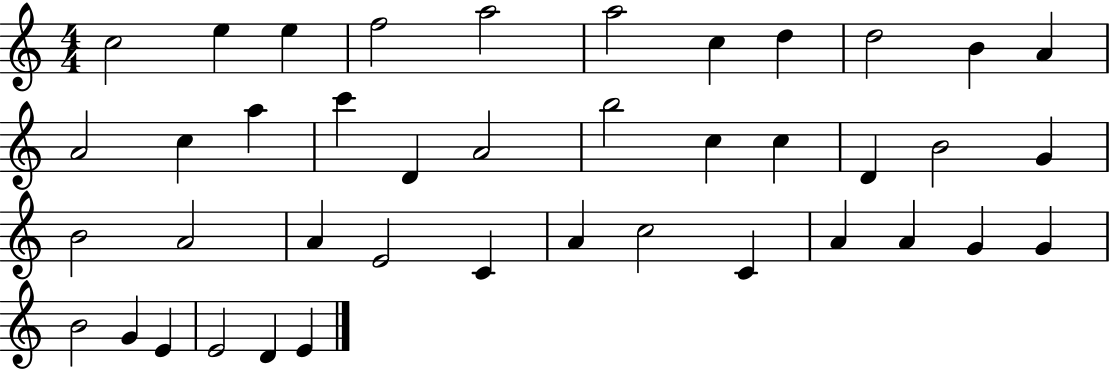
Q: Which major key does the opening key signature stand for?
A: C major